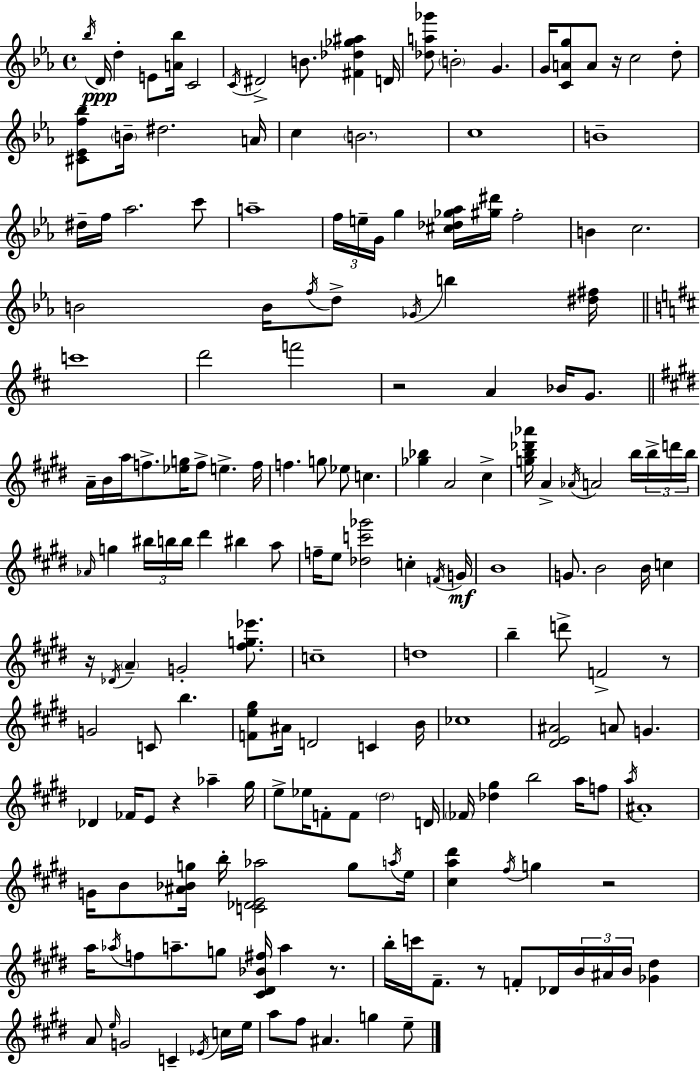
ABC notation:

X:1
T:
M:C
L:1/8
K:Eb
{/b/2} !ppp!D/2 .d2 =E [=Ab]/2 C4 | {/C/2} !accent!^D4 =B3/2 [^F_d_g^a]2 =D/2 | [_d=a_g'] .=B4 =G3 | G/2 [C=Ag] =A z/2 c4 .d |
[^CEfb] !tenuto!=B/2 ^d6 =A/2 | c2 =B6 | c8 | !tenuto!=B8 |
!tenuto!^d/2 f/2 a6 c' | !tenuto!=a8 | (3f/2 !tenuto!=e/2 G/2 g2 [^c_d_ga]/2 [^g^d']/2 .f4 | =B2 c6 |
=B4 =B/2 {/f/2} !accent!d {/_G/2} =b2 [^d^f]/2 ||
K:D
=c'8 | d'4 =f'4 | z4 A2 _B/2 G3/2 ||
K:E
!tenuto!A/2 B/2 a/2 !accent!=f3/2 [_e=g]/2 !accent!=f !accent!=e3 =f/2 | =f3 =g _e =c3 | [_g_b]2 A4 !accent!c2 | [=gb_d'_a']/2 !accent!=A2 {/_A/2} =A4 b/2 (3!accent!b/2 =d'/2 b/2 |
{_A/2} =g2 (3^b/2 =b/2 =b/2 d'2 ^b2 =a | !tenuto!=f/2 e [_d=c'_g']4 .=c2 {/=F/2} !mf!=G/2 | B8 | =G3/2 B4 B/2 =c2 |
z/2 {/_D/2} !tenuto!A2 .=G4 [f=g_e']3/2 | !tenuto!=c8 | =d8 | !tenuto!b2 !accent!=d' !accent!=F4 z |
=G4 =C b3 | [=Feg] ^A/2 =D4 =C2 B/2 | _c8 | [DE^A]4 =A =G3 |
_D2 _F/2 E z2 !tenuto!_a2 g/2 | !accent!e _e/2 .=F =F d4 =D/2 | _F/2 [_dg]2 b4 a/2 =f | {/a/2} .^A8 |
=G/2 B [^A_B=g]/2 .=b/2 [=C_DE_a]4 =g {/=a/2} e/2 | [cad']2 {/f/2} =g2 z4 | a/2 {/_a/2} =f !tenuto!=a3/2 =g [CD_B^f]/2 =a2 z3/2 | .b/2 =c'/2 !tenuto!F3/2 z .=F _D/2 (3B/2 ^A/2 B/2 [_G^d]2 |
A {e/2} =G4 !tenuto!=C2 {/_E/2} =c/2 =e/2 | a f ^A3 =g2 !tenuto!e |]